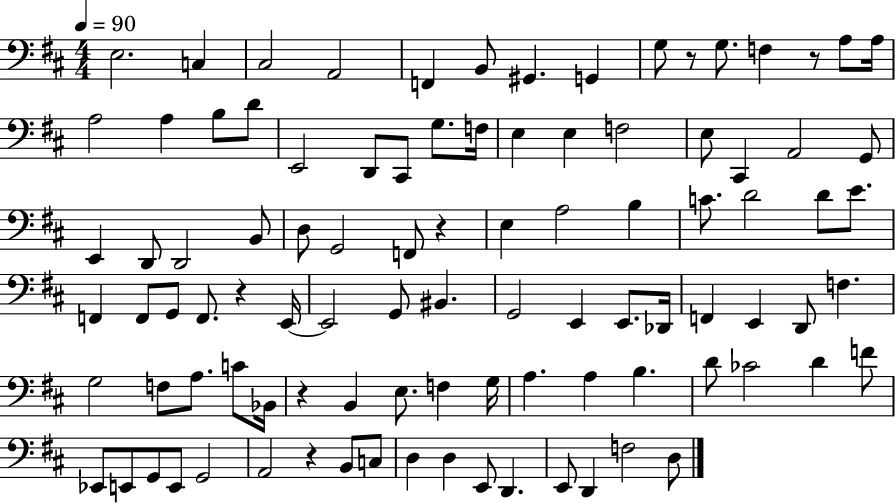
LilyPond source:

{
  \clef bass
  \numericTimeSignature
  \time 4/4
  \key d \major
  \tempo 4 = 90
  e2. c4 | cis2 a,2 | f,4 b,8 gis,4. g,4 | g8 r8 g8. f4 r8 a8 a16 | \break a2 a4 b8 d'8 | e,2 d,8 cis,8 g8. f16 | e4 e4 f2 | e8 cis,4 a,2 g,8 | \break e,4 d,8 d,2 b,8 | d8 g,2 f,8 r4 | e4 a2 b4 | c'8. d'2 d'8 e'8. | \break f,4 f,8 g,8 f,8. r4 e,16~ | e,2 g,8 bis,4. | g,2 e,4 e,8. des,16 | f,4 e,4 d,8 f4. | \break g2 f8 a8. c'8 bes,16 | r4 b,4 e8. f4 g16 | a4. a4 b4. | d'8 ces'2 d'4 f'8 | \break ees,8 e,8 g,8 e,8 g,2 | a,2 r4 b,8 c8 | d4 d4 e,8 d,4. | e,8 d,4 f2 d8 | \break \bar "|."
}